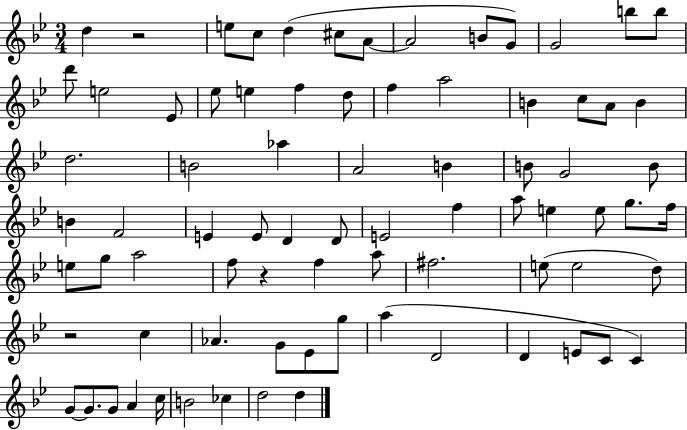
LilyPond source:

{
  \clef treble
  \numericTimeSignature
  \time 3/4
  \key bes \major
  d''4 r2 | e''8 c''8 d''4( cis''8 a'8~ | a'2 b'8 g'8) | g'2 b''8 b''8 | \break d'''8 e''2 ees'8 | ees''8 e''4 f''4 d''8 | f''4 a''2 | b'4 c''8 a'8 b'4 | \break d''2. | b'2 aes''4 | a'2 b'4 | b'8 g'2 b'8 | \break b'4 f'2 | e'4 e'8 d'4 d'8 | e'2 f''4 | a''8 e''4 e''8 g''8. f''16 | \break e''8 g''8 a''2 | f''8 r4 f''4 a''8 | fis''2. | e''8( e''2 d''8) | \break r2 c''4 | aes'4. g'8 ees'8 g''8 | a''4( d'2 | d'4 e'8 c'8 c'4) | \break g'8~ g'8. g'8 a'4 c''16 | b'2 ces''4 | d''2 d''4 | \bar "|."
}